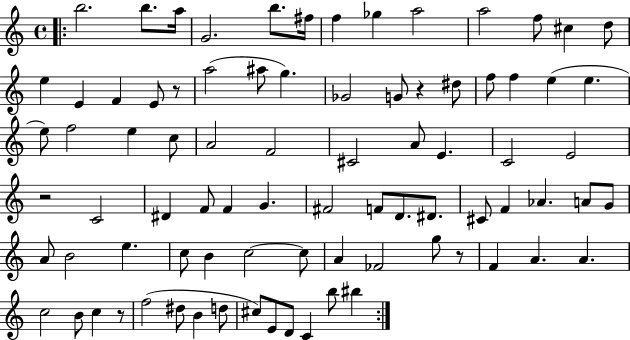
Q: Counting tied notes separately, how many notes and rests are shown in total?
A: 83